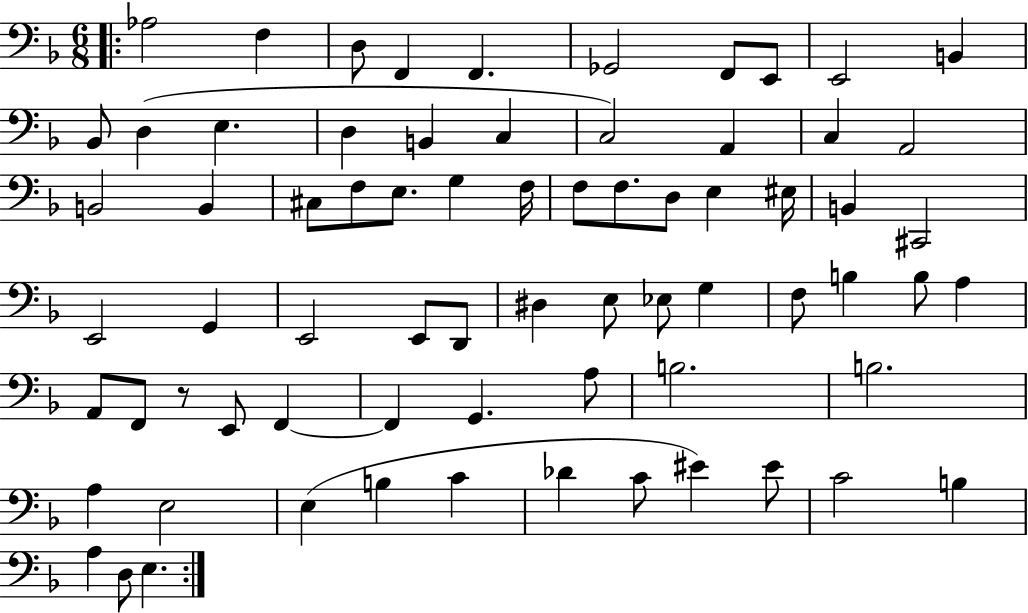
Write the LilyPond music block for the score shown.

{
  \clef bass
  \numericTimeSignature
  \time 6/8
  \key f \major
  \repeat volta 2 { \bar ".|:" aes2 f4 | d8 f,4 f,4. | ges,2 f,8 e,8 | e,2 b,4 | \break bes,8 d4( e4. | d4 b,4 c4 | c2) a,4 | c4 a,2 | \break b,2 b,4 | cis8 f8 e8. g4 f16 | f8 f8. d8 e4 eis16 | b,4 cis,2 | \break e,2 g,4 | e,2 e,8 d,8 | dis4 e8 ees8 g4 | f8 b4 b8 a4 | \break a,8 f,8 r8 e,8 f,4~ | f,4 g,4. a8 | b2. | b2. | \break a4 e2 | e4( b4 c'4 | des'4 c'8 eis'4) eis'8 | c'2 b4 | \break a4 d8 e4. | }
}